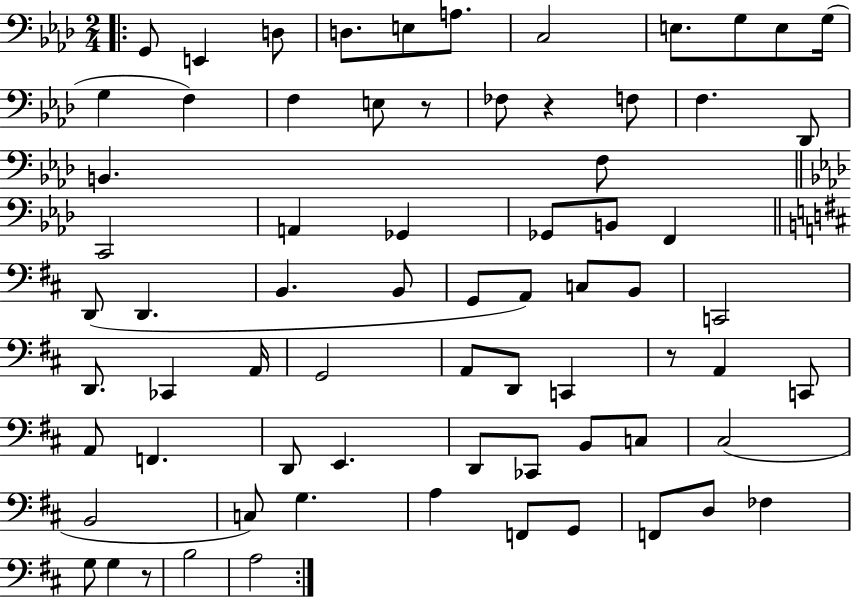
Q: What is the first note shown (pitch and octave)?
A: G2